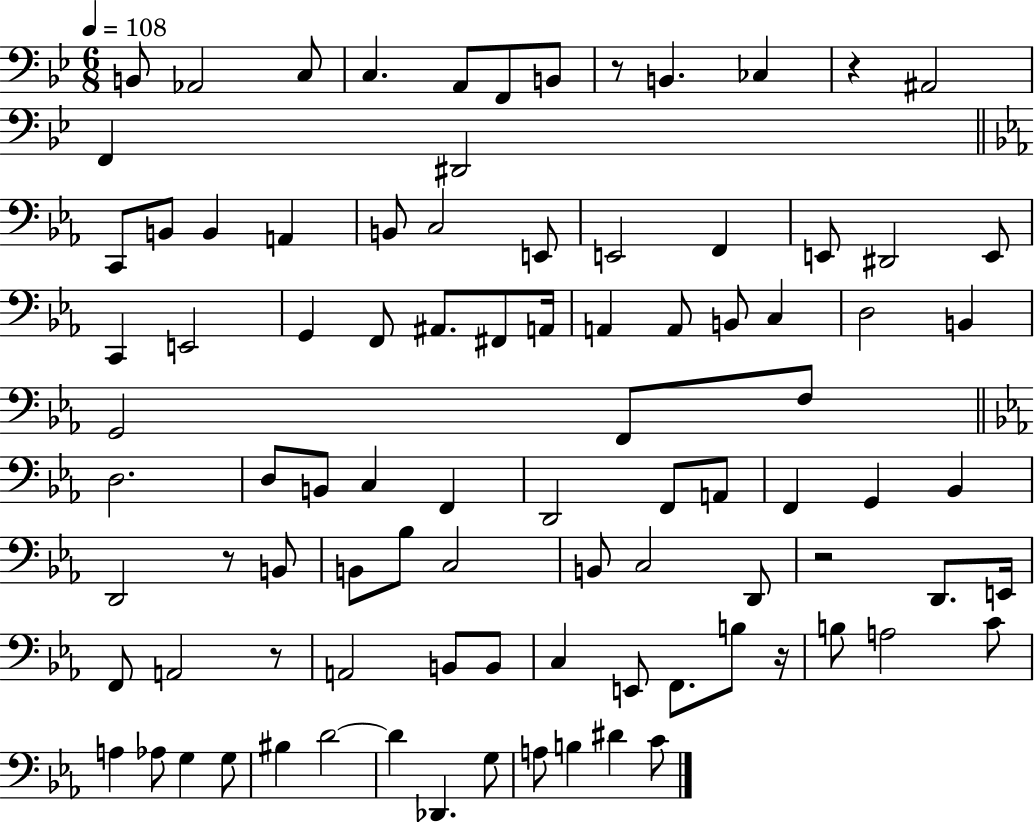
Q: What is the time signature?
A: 6/8